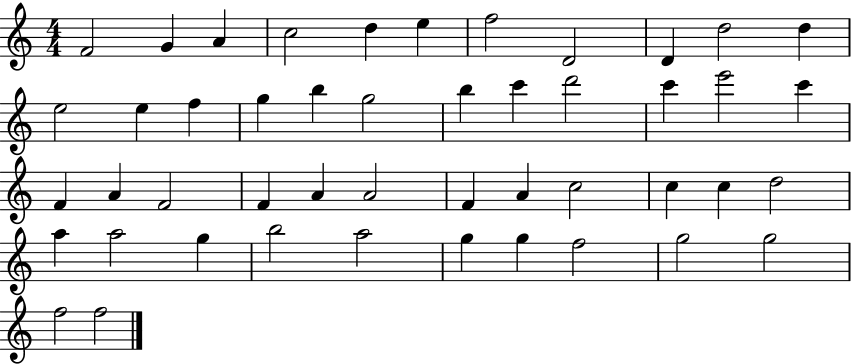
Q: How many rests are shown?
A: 0